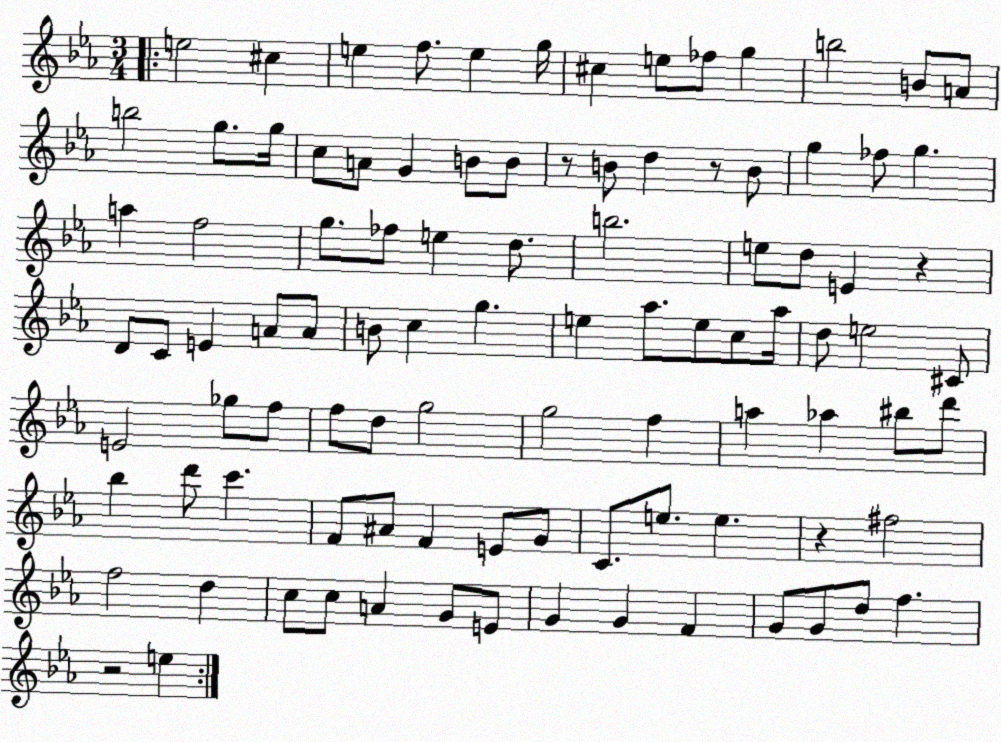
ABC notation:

X:1
T:
M:3/4
L:1/8
K:Eb
|: =e4 ^c2 | =e2 f3/2 =e2 g/2 | ^c2 =e _f g2 | =b4 =B =A |
=b4 g3/2 g/2 | c =A G2 =B =B | z =B d2 z =B | g2 _f g3 |
=a2 f4 | g3/2 _f =e2 d3/2 | =b6 | =e d =E2 z2 |
D C =E2 =A =A | =B c2 g3 | =e2 a3/2 =e c a/2 | d =e4 ^C |
=E4 _g f | f d g4 | g4 f2 | =a2 _a2 ^b d' |
b2 d' c'3 | F ^A F2 =E G | C3/2 =e3/2 =e3 | z2 ^f4 |
f4 d2 | c c =A2 G =E | G2 G2 F2 | G G d f3 |
z4 =e2 :|